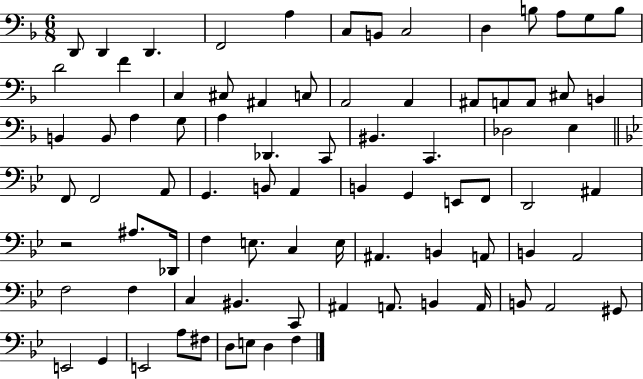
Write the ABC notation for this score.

X:1
T:
M:6/8
L:1/8
K:F clef=bass
D,, D,,2 D,,3 | F,,4 A,2 | C, =B,, C,4 | D,2 =B, A, G, =B, |
D4 F2 | C,2 ^C, ^A,,2 =C, | A,,4 A,,2 | ^A,, =A,, =A,, ^C, =B,,2 |
=B,,2 =B,, A,2 G, | A,2 _D,,3 C,, | ^B,,3 C,,3 | _D,4 E,2 ||
K:Bb clef=bass
F,, F,,4 A,, | G,,3 =B,, A,,2 | =B,,2 G,,2 =E,, F,, | D,,4 ^A,,2 |
z4 ^A,3/2 _D,,/2 | F,2 =E,3/2 C,2 =E,/2 | ^A,,3 =B,,2 =A,, | =B,,2 A,,4 |
F,4 F,2 | C,2 ^B,,3 C,, | ^A,,2 =A,,3/2 =B,,2 =A,,/2 | =B,, A,,4 ^G,, |
=E,,4 G,,2 | =E,,4 A, ^F, | D, =E, D,2 F,2 |]